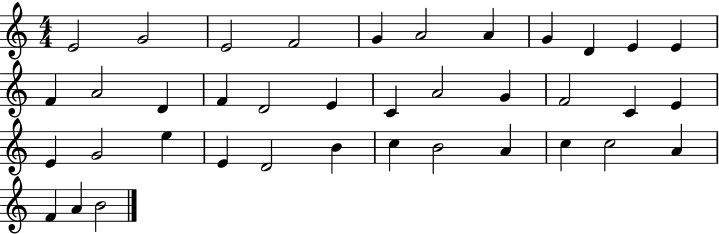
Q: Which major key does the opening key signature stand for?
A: C major